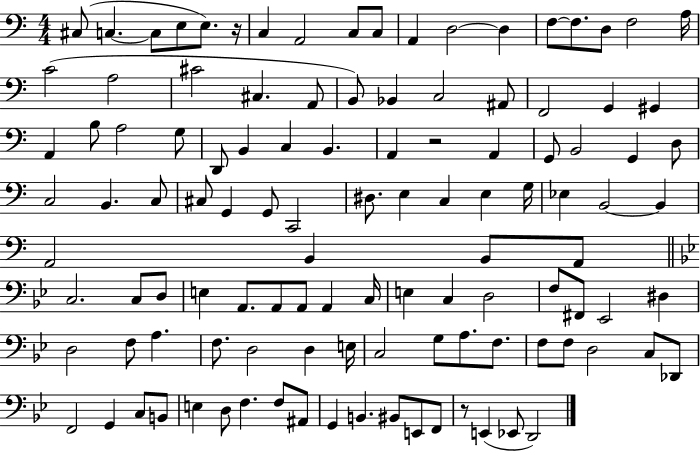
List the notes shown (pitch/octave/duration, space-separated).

C#3/e C3/q. C3/e E3/e E3/e. R/s C3/q A2/h C3/e C3/e A2/q D3/h D3/q F3/e F3/e. D3/e F3/h A3/s C4/h A3/h C#4/h C#3/q. A2/e B2/e Bb2/q C3/h A#2/e F2/h G2/q G#2/q A2/q B3/e A3/h G3/e D2/e B2/q C3/q B2/q. A2/q R/h A2/q G2/e B2/h G2/q D3/e C3/h B2/q. C3/e C#3/e G2/q G2/e C2/h D#3/e. E3/q C3/q E3/q G3/s Eb3/q B2/h B2/q A2/h B2/q B2/e A2/e C3/h. C3/e D3/e E3/q A2/e. A2/e A2/e A2/q C3/s E3/q C3/q D3/h F3/e F#2/e Eb2/h D#3/q D3/h F3/e A3/q. F3/e. D3/h D3/q E3/s C3/h G3/e A3/e. F3/e. F3/e F3/e D3/h C3/e Db2/e F2/h G2/q C3/e B2/e E3/q D3/e F3/q. F3/e A#2/e G2/q B2/q. B#2/e E2/e F2/e R/e E2/q Eb2/e D2/h